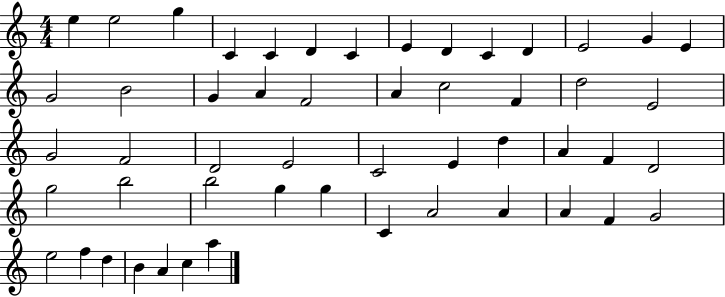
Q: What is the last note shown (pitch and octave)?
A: A5